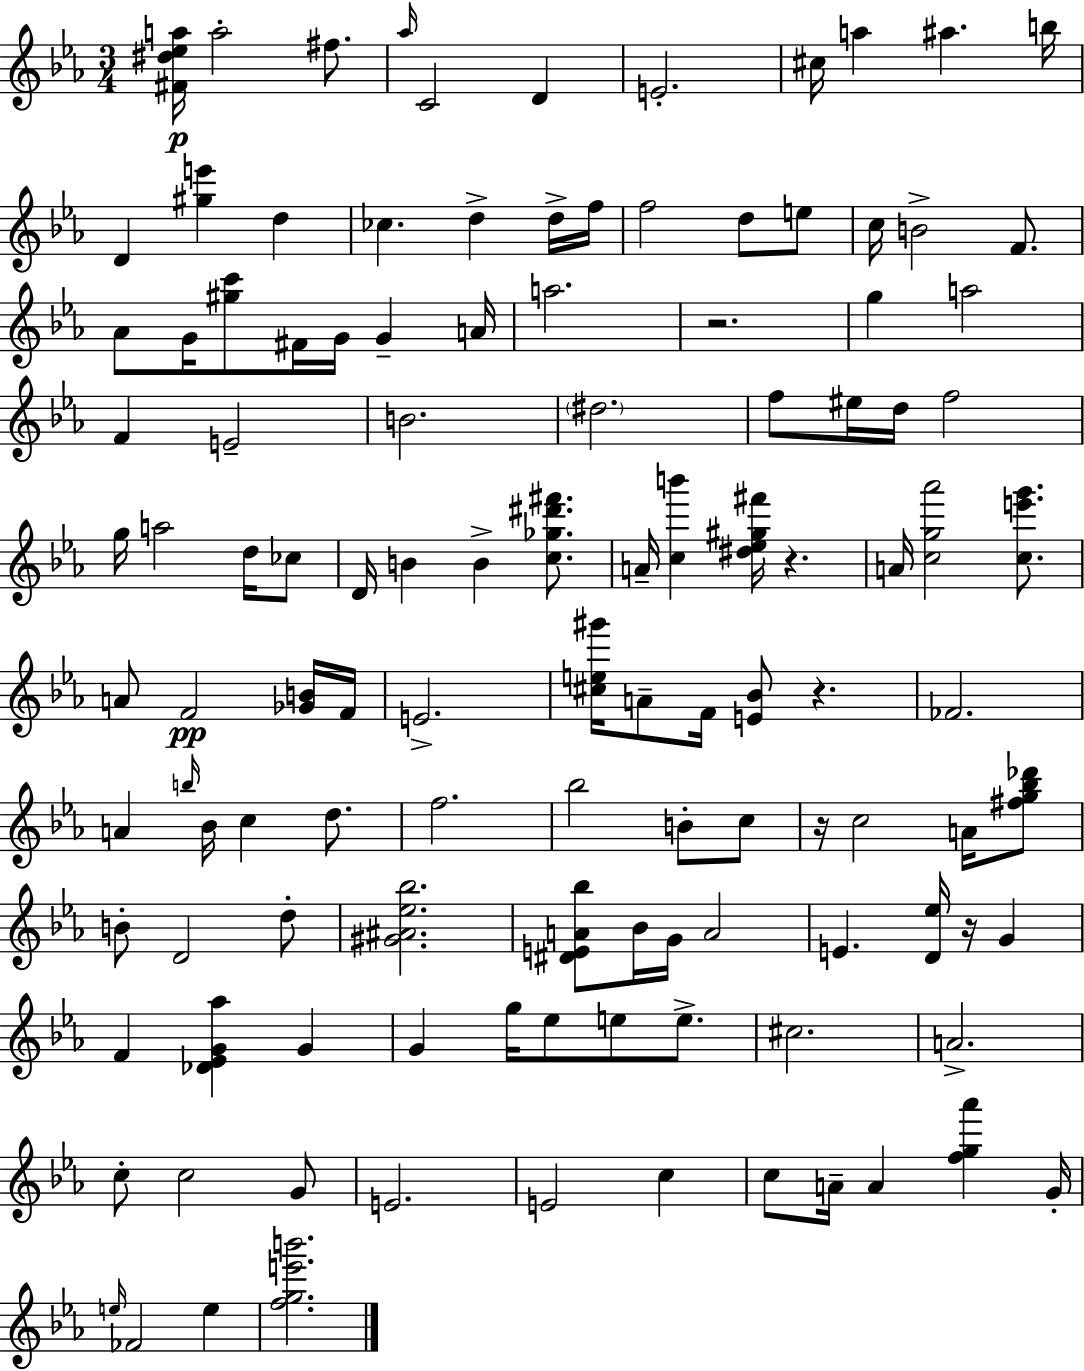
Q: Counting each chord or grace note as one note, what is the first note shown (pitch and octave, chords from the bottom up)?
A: [F#4,D#5,Eb5,A5]